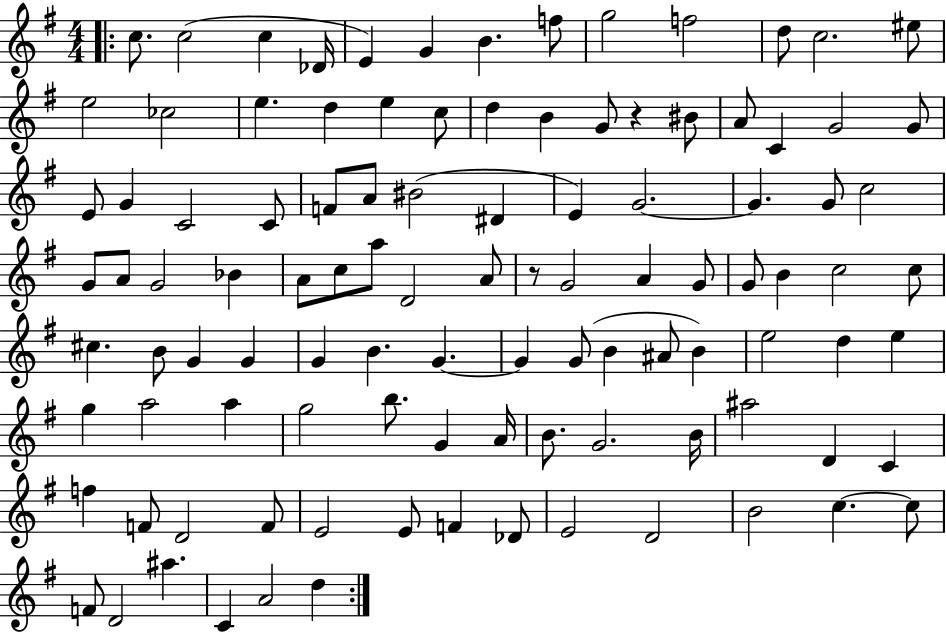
C5/e. C5/h C5/q Db4/s E4/q G4/q B4/q. F5/e G5/h F5/h D5/e C5/h. E#5/e E5/h Cb5/h E5/q. D5/q E5/q C5/e D5/q B4/q G4/e R/q B#4/e A4/e C4/q G4/h G4/e E4/e G4/q C4/h C4/e F4/e A4/e B#4/h D#4/q E4/q G4/h. G4/q. G4/e C5/h G4/e A4/e G4/h Bb4/q A4/e C5/e A5/e D4/h A4/e R/e G4/h A4/q G4/e G4/e B4/q C5/h C5/e C#5/q. B4/e G4/q G4/q G4/q B4/q. G4/q. G4/q G4/e B4/q A#4/e B4/q E5/h D5/q E5/q G5/q A5/h A5/q G5/h B5/e. G4/q A4/s B4/e. G4/h. B4/s A#5/h D4/q C4/q F5/q F4/e D4/h F4/e E4/h E4/e F4/q Db4/e E4/h D4/h B4/h C5/q. C5/e F4/e D4/h A#5/q. C4/q A4/h D5/q